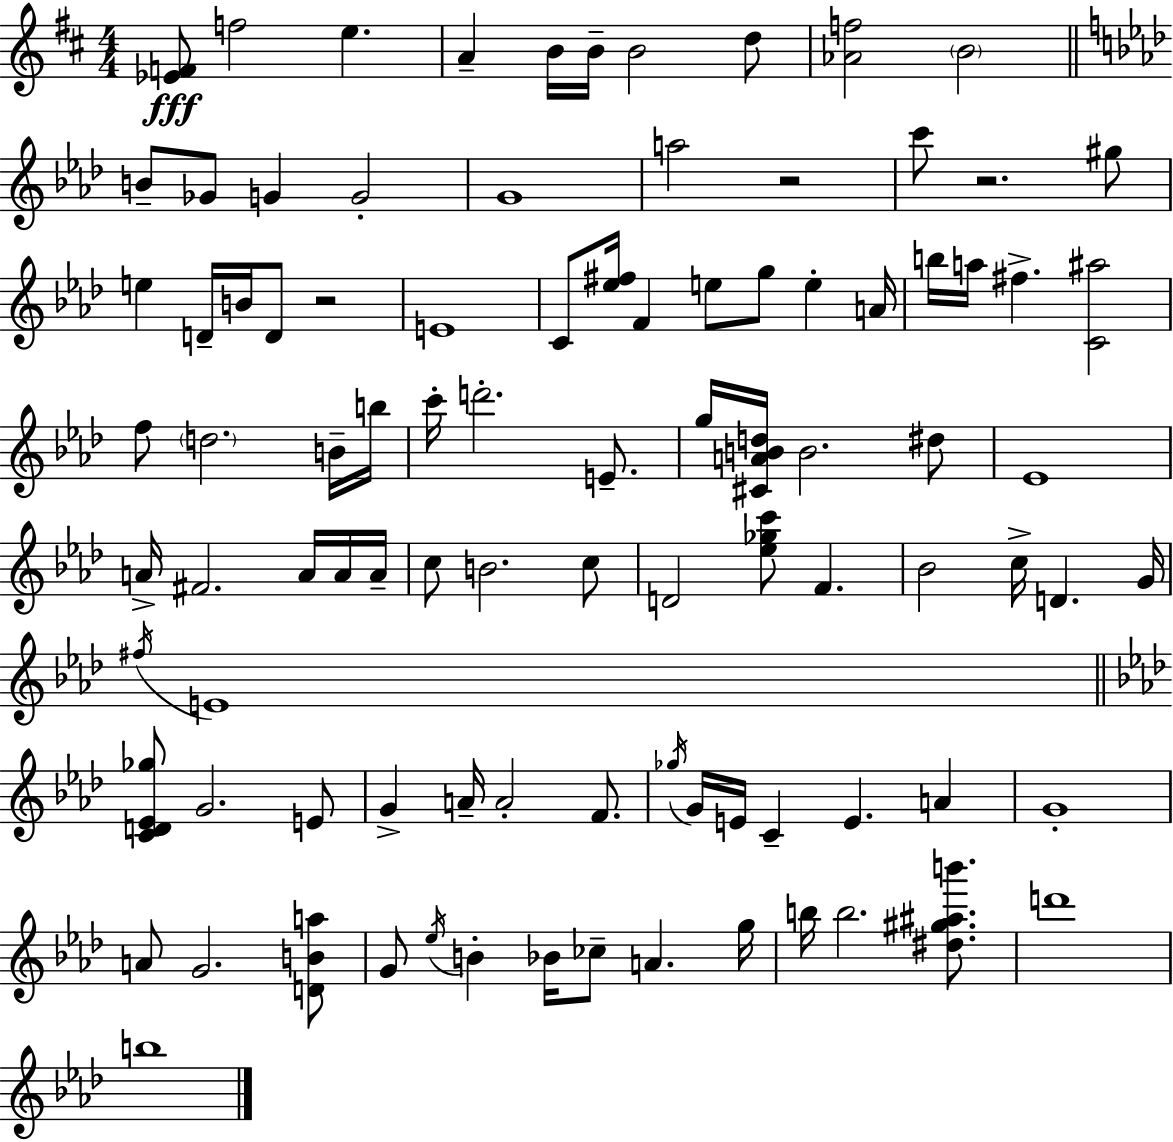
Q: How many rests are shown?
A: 3